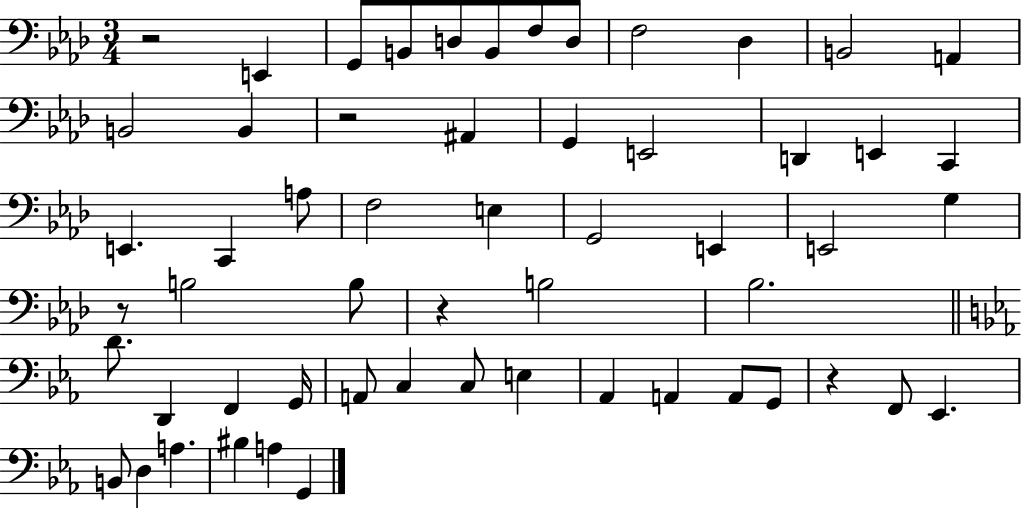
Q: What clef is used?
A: bass